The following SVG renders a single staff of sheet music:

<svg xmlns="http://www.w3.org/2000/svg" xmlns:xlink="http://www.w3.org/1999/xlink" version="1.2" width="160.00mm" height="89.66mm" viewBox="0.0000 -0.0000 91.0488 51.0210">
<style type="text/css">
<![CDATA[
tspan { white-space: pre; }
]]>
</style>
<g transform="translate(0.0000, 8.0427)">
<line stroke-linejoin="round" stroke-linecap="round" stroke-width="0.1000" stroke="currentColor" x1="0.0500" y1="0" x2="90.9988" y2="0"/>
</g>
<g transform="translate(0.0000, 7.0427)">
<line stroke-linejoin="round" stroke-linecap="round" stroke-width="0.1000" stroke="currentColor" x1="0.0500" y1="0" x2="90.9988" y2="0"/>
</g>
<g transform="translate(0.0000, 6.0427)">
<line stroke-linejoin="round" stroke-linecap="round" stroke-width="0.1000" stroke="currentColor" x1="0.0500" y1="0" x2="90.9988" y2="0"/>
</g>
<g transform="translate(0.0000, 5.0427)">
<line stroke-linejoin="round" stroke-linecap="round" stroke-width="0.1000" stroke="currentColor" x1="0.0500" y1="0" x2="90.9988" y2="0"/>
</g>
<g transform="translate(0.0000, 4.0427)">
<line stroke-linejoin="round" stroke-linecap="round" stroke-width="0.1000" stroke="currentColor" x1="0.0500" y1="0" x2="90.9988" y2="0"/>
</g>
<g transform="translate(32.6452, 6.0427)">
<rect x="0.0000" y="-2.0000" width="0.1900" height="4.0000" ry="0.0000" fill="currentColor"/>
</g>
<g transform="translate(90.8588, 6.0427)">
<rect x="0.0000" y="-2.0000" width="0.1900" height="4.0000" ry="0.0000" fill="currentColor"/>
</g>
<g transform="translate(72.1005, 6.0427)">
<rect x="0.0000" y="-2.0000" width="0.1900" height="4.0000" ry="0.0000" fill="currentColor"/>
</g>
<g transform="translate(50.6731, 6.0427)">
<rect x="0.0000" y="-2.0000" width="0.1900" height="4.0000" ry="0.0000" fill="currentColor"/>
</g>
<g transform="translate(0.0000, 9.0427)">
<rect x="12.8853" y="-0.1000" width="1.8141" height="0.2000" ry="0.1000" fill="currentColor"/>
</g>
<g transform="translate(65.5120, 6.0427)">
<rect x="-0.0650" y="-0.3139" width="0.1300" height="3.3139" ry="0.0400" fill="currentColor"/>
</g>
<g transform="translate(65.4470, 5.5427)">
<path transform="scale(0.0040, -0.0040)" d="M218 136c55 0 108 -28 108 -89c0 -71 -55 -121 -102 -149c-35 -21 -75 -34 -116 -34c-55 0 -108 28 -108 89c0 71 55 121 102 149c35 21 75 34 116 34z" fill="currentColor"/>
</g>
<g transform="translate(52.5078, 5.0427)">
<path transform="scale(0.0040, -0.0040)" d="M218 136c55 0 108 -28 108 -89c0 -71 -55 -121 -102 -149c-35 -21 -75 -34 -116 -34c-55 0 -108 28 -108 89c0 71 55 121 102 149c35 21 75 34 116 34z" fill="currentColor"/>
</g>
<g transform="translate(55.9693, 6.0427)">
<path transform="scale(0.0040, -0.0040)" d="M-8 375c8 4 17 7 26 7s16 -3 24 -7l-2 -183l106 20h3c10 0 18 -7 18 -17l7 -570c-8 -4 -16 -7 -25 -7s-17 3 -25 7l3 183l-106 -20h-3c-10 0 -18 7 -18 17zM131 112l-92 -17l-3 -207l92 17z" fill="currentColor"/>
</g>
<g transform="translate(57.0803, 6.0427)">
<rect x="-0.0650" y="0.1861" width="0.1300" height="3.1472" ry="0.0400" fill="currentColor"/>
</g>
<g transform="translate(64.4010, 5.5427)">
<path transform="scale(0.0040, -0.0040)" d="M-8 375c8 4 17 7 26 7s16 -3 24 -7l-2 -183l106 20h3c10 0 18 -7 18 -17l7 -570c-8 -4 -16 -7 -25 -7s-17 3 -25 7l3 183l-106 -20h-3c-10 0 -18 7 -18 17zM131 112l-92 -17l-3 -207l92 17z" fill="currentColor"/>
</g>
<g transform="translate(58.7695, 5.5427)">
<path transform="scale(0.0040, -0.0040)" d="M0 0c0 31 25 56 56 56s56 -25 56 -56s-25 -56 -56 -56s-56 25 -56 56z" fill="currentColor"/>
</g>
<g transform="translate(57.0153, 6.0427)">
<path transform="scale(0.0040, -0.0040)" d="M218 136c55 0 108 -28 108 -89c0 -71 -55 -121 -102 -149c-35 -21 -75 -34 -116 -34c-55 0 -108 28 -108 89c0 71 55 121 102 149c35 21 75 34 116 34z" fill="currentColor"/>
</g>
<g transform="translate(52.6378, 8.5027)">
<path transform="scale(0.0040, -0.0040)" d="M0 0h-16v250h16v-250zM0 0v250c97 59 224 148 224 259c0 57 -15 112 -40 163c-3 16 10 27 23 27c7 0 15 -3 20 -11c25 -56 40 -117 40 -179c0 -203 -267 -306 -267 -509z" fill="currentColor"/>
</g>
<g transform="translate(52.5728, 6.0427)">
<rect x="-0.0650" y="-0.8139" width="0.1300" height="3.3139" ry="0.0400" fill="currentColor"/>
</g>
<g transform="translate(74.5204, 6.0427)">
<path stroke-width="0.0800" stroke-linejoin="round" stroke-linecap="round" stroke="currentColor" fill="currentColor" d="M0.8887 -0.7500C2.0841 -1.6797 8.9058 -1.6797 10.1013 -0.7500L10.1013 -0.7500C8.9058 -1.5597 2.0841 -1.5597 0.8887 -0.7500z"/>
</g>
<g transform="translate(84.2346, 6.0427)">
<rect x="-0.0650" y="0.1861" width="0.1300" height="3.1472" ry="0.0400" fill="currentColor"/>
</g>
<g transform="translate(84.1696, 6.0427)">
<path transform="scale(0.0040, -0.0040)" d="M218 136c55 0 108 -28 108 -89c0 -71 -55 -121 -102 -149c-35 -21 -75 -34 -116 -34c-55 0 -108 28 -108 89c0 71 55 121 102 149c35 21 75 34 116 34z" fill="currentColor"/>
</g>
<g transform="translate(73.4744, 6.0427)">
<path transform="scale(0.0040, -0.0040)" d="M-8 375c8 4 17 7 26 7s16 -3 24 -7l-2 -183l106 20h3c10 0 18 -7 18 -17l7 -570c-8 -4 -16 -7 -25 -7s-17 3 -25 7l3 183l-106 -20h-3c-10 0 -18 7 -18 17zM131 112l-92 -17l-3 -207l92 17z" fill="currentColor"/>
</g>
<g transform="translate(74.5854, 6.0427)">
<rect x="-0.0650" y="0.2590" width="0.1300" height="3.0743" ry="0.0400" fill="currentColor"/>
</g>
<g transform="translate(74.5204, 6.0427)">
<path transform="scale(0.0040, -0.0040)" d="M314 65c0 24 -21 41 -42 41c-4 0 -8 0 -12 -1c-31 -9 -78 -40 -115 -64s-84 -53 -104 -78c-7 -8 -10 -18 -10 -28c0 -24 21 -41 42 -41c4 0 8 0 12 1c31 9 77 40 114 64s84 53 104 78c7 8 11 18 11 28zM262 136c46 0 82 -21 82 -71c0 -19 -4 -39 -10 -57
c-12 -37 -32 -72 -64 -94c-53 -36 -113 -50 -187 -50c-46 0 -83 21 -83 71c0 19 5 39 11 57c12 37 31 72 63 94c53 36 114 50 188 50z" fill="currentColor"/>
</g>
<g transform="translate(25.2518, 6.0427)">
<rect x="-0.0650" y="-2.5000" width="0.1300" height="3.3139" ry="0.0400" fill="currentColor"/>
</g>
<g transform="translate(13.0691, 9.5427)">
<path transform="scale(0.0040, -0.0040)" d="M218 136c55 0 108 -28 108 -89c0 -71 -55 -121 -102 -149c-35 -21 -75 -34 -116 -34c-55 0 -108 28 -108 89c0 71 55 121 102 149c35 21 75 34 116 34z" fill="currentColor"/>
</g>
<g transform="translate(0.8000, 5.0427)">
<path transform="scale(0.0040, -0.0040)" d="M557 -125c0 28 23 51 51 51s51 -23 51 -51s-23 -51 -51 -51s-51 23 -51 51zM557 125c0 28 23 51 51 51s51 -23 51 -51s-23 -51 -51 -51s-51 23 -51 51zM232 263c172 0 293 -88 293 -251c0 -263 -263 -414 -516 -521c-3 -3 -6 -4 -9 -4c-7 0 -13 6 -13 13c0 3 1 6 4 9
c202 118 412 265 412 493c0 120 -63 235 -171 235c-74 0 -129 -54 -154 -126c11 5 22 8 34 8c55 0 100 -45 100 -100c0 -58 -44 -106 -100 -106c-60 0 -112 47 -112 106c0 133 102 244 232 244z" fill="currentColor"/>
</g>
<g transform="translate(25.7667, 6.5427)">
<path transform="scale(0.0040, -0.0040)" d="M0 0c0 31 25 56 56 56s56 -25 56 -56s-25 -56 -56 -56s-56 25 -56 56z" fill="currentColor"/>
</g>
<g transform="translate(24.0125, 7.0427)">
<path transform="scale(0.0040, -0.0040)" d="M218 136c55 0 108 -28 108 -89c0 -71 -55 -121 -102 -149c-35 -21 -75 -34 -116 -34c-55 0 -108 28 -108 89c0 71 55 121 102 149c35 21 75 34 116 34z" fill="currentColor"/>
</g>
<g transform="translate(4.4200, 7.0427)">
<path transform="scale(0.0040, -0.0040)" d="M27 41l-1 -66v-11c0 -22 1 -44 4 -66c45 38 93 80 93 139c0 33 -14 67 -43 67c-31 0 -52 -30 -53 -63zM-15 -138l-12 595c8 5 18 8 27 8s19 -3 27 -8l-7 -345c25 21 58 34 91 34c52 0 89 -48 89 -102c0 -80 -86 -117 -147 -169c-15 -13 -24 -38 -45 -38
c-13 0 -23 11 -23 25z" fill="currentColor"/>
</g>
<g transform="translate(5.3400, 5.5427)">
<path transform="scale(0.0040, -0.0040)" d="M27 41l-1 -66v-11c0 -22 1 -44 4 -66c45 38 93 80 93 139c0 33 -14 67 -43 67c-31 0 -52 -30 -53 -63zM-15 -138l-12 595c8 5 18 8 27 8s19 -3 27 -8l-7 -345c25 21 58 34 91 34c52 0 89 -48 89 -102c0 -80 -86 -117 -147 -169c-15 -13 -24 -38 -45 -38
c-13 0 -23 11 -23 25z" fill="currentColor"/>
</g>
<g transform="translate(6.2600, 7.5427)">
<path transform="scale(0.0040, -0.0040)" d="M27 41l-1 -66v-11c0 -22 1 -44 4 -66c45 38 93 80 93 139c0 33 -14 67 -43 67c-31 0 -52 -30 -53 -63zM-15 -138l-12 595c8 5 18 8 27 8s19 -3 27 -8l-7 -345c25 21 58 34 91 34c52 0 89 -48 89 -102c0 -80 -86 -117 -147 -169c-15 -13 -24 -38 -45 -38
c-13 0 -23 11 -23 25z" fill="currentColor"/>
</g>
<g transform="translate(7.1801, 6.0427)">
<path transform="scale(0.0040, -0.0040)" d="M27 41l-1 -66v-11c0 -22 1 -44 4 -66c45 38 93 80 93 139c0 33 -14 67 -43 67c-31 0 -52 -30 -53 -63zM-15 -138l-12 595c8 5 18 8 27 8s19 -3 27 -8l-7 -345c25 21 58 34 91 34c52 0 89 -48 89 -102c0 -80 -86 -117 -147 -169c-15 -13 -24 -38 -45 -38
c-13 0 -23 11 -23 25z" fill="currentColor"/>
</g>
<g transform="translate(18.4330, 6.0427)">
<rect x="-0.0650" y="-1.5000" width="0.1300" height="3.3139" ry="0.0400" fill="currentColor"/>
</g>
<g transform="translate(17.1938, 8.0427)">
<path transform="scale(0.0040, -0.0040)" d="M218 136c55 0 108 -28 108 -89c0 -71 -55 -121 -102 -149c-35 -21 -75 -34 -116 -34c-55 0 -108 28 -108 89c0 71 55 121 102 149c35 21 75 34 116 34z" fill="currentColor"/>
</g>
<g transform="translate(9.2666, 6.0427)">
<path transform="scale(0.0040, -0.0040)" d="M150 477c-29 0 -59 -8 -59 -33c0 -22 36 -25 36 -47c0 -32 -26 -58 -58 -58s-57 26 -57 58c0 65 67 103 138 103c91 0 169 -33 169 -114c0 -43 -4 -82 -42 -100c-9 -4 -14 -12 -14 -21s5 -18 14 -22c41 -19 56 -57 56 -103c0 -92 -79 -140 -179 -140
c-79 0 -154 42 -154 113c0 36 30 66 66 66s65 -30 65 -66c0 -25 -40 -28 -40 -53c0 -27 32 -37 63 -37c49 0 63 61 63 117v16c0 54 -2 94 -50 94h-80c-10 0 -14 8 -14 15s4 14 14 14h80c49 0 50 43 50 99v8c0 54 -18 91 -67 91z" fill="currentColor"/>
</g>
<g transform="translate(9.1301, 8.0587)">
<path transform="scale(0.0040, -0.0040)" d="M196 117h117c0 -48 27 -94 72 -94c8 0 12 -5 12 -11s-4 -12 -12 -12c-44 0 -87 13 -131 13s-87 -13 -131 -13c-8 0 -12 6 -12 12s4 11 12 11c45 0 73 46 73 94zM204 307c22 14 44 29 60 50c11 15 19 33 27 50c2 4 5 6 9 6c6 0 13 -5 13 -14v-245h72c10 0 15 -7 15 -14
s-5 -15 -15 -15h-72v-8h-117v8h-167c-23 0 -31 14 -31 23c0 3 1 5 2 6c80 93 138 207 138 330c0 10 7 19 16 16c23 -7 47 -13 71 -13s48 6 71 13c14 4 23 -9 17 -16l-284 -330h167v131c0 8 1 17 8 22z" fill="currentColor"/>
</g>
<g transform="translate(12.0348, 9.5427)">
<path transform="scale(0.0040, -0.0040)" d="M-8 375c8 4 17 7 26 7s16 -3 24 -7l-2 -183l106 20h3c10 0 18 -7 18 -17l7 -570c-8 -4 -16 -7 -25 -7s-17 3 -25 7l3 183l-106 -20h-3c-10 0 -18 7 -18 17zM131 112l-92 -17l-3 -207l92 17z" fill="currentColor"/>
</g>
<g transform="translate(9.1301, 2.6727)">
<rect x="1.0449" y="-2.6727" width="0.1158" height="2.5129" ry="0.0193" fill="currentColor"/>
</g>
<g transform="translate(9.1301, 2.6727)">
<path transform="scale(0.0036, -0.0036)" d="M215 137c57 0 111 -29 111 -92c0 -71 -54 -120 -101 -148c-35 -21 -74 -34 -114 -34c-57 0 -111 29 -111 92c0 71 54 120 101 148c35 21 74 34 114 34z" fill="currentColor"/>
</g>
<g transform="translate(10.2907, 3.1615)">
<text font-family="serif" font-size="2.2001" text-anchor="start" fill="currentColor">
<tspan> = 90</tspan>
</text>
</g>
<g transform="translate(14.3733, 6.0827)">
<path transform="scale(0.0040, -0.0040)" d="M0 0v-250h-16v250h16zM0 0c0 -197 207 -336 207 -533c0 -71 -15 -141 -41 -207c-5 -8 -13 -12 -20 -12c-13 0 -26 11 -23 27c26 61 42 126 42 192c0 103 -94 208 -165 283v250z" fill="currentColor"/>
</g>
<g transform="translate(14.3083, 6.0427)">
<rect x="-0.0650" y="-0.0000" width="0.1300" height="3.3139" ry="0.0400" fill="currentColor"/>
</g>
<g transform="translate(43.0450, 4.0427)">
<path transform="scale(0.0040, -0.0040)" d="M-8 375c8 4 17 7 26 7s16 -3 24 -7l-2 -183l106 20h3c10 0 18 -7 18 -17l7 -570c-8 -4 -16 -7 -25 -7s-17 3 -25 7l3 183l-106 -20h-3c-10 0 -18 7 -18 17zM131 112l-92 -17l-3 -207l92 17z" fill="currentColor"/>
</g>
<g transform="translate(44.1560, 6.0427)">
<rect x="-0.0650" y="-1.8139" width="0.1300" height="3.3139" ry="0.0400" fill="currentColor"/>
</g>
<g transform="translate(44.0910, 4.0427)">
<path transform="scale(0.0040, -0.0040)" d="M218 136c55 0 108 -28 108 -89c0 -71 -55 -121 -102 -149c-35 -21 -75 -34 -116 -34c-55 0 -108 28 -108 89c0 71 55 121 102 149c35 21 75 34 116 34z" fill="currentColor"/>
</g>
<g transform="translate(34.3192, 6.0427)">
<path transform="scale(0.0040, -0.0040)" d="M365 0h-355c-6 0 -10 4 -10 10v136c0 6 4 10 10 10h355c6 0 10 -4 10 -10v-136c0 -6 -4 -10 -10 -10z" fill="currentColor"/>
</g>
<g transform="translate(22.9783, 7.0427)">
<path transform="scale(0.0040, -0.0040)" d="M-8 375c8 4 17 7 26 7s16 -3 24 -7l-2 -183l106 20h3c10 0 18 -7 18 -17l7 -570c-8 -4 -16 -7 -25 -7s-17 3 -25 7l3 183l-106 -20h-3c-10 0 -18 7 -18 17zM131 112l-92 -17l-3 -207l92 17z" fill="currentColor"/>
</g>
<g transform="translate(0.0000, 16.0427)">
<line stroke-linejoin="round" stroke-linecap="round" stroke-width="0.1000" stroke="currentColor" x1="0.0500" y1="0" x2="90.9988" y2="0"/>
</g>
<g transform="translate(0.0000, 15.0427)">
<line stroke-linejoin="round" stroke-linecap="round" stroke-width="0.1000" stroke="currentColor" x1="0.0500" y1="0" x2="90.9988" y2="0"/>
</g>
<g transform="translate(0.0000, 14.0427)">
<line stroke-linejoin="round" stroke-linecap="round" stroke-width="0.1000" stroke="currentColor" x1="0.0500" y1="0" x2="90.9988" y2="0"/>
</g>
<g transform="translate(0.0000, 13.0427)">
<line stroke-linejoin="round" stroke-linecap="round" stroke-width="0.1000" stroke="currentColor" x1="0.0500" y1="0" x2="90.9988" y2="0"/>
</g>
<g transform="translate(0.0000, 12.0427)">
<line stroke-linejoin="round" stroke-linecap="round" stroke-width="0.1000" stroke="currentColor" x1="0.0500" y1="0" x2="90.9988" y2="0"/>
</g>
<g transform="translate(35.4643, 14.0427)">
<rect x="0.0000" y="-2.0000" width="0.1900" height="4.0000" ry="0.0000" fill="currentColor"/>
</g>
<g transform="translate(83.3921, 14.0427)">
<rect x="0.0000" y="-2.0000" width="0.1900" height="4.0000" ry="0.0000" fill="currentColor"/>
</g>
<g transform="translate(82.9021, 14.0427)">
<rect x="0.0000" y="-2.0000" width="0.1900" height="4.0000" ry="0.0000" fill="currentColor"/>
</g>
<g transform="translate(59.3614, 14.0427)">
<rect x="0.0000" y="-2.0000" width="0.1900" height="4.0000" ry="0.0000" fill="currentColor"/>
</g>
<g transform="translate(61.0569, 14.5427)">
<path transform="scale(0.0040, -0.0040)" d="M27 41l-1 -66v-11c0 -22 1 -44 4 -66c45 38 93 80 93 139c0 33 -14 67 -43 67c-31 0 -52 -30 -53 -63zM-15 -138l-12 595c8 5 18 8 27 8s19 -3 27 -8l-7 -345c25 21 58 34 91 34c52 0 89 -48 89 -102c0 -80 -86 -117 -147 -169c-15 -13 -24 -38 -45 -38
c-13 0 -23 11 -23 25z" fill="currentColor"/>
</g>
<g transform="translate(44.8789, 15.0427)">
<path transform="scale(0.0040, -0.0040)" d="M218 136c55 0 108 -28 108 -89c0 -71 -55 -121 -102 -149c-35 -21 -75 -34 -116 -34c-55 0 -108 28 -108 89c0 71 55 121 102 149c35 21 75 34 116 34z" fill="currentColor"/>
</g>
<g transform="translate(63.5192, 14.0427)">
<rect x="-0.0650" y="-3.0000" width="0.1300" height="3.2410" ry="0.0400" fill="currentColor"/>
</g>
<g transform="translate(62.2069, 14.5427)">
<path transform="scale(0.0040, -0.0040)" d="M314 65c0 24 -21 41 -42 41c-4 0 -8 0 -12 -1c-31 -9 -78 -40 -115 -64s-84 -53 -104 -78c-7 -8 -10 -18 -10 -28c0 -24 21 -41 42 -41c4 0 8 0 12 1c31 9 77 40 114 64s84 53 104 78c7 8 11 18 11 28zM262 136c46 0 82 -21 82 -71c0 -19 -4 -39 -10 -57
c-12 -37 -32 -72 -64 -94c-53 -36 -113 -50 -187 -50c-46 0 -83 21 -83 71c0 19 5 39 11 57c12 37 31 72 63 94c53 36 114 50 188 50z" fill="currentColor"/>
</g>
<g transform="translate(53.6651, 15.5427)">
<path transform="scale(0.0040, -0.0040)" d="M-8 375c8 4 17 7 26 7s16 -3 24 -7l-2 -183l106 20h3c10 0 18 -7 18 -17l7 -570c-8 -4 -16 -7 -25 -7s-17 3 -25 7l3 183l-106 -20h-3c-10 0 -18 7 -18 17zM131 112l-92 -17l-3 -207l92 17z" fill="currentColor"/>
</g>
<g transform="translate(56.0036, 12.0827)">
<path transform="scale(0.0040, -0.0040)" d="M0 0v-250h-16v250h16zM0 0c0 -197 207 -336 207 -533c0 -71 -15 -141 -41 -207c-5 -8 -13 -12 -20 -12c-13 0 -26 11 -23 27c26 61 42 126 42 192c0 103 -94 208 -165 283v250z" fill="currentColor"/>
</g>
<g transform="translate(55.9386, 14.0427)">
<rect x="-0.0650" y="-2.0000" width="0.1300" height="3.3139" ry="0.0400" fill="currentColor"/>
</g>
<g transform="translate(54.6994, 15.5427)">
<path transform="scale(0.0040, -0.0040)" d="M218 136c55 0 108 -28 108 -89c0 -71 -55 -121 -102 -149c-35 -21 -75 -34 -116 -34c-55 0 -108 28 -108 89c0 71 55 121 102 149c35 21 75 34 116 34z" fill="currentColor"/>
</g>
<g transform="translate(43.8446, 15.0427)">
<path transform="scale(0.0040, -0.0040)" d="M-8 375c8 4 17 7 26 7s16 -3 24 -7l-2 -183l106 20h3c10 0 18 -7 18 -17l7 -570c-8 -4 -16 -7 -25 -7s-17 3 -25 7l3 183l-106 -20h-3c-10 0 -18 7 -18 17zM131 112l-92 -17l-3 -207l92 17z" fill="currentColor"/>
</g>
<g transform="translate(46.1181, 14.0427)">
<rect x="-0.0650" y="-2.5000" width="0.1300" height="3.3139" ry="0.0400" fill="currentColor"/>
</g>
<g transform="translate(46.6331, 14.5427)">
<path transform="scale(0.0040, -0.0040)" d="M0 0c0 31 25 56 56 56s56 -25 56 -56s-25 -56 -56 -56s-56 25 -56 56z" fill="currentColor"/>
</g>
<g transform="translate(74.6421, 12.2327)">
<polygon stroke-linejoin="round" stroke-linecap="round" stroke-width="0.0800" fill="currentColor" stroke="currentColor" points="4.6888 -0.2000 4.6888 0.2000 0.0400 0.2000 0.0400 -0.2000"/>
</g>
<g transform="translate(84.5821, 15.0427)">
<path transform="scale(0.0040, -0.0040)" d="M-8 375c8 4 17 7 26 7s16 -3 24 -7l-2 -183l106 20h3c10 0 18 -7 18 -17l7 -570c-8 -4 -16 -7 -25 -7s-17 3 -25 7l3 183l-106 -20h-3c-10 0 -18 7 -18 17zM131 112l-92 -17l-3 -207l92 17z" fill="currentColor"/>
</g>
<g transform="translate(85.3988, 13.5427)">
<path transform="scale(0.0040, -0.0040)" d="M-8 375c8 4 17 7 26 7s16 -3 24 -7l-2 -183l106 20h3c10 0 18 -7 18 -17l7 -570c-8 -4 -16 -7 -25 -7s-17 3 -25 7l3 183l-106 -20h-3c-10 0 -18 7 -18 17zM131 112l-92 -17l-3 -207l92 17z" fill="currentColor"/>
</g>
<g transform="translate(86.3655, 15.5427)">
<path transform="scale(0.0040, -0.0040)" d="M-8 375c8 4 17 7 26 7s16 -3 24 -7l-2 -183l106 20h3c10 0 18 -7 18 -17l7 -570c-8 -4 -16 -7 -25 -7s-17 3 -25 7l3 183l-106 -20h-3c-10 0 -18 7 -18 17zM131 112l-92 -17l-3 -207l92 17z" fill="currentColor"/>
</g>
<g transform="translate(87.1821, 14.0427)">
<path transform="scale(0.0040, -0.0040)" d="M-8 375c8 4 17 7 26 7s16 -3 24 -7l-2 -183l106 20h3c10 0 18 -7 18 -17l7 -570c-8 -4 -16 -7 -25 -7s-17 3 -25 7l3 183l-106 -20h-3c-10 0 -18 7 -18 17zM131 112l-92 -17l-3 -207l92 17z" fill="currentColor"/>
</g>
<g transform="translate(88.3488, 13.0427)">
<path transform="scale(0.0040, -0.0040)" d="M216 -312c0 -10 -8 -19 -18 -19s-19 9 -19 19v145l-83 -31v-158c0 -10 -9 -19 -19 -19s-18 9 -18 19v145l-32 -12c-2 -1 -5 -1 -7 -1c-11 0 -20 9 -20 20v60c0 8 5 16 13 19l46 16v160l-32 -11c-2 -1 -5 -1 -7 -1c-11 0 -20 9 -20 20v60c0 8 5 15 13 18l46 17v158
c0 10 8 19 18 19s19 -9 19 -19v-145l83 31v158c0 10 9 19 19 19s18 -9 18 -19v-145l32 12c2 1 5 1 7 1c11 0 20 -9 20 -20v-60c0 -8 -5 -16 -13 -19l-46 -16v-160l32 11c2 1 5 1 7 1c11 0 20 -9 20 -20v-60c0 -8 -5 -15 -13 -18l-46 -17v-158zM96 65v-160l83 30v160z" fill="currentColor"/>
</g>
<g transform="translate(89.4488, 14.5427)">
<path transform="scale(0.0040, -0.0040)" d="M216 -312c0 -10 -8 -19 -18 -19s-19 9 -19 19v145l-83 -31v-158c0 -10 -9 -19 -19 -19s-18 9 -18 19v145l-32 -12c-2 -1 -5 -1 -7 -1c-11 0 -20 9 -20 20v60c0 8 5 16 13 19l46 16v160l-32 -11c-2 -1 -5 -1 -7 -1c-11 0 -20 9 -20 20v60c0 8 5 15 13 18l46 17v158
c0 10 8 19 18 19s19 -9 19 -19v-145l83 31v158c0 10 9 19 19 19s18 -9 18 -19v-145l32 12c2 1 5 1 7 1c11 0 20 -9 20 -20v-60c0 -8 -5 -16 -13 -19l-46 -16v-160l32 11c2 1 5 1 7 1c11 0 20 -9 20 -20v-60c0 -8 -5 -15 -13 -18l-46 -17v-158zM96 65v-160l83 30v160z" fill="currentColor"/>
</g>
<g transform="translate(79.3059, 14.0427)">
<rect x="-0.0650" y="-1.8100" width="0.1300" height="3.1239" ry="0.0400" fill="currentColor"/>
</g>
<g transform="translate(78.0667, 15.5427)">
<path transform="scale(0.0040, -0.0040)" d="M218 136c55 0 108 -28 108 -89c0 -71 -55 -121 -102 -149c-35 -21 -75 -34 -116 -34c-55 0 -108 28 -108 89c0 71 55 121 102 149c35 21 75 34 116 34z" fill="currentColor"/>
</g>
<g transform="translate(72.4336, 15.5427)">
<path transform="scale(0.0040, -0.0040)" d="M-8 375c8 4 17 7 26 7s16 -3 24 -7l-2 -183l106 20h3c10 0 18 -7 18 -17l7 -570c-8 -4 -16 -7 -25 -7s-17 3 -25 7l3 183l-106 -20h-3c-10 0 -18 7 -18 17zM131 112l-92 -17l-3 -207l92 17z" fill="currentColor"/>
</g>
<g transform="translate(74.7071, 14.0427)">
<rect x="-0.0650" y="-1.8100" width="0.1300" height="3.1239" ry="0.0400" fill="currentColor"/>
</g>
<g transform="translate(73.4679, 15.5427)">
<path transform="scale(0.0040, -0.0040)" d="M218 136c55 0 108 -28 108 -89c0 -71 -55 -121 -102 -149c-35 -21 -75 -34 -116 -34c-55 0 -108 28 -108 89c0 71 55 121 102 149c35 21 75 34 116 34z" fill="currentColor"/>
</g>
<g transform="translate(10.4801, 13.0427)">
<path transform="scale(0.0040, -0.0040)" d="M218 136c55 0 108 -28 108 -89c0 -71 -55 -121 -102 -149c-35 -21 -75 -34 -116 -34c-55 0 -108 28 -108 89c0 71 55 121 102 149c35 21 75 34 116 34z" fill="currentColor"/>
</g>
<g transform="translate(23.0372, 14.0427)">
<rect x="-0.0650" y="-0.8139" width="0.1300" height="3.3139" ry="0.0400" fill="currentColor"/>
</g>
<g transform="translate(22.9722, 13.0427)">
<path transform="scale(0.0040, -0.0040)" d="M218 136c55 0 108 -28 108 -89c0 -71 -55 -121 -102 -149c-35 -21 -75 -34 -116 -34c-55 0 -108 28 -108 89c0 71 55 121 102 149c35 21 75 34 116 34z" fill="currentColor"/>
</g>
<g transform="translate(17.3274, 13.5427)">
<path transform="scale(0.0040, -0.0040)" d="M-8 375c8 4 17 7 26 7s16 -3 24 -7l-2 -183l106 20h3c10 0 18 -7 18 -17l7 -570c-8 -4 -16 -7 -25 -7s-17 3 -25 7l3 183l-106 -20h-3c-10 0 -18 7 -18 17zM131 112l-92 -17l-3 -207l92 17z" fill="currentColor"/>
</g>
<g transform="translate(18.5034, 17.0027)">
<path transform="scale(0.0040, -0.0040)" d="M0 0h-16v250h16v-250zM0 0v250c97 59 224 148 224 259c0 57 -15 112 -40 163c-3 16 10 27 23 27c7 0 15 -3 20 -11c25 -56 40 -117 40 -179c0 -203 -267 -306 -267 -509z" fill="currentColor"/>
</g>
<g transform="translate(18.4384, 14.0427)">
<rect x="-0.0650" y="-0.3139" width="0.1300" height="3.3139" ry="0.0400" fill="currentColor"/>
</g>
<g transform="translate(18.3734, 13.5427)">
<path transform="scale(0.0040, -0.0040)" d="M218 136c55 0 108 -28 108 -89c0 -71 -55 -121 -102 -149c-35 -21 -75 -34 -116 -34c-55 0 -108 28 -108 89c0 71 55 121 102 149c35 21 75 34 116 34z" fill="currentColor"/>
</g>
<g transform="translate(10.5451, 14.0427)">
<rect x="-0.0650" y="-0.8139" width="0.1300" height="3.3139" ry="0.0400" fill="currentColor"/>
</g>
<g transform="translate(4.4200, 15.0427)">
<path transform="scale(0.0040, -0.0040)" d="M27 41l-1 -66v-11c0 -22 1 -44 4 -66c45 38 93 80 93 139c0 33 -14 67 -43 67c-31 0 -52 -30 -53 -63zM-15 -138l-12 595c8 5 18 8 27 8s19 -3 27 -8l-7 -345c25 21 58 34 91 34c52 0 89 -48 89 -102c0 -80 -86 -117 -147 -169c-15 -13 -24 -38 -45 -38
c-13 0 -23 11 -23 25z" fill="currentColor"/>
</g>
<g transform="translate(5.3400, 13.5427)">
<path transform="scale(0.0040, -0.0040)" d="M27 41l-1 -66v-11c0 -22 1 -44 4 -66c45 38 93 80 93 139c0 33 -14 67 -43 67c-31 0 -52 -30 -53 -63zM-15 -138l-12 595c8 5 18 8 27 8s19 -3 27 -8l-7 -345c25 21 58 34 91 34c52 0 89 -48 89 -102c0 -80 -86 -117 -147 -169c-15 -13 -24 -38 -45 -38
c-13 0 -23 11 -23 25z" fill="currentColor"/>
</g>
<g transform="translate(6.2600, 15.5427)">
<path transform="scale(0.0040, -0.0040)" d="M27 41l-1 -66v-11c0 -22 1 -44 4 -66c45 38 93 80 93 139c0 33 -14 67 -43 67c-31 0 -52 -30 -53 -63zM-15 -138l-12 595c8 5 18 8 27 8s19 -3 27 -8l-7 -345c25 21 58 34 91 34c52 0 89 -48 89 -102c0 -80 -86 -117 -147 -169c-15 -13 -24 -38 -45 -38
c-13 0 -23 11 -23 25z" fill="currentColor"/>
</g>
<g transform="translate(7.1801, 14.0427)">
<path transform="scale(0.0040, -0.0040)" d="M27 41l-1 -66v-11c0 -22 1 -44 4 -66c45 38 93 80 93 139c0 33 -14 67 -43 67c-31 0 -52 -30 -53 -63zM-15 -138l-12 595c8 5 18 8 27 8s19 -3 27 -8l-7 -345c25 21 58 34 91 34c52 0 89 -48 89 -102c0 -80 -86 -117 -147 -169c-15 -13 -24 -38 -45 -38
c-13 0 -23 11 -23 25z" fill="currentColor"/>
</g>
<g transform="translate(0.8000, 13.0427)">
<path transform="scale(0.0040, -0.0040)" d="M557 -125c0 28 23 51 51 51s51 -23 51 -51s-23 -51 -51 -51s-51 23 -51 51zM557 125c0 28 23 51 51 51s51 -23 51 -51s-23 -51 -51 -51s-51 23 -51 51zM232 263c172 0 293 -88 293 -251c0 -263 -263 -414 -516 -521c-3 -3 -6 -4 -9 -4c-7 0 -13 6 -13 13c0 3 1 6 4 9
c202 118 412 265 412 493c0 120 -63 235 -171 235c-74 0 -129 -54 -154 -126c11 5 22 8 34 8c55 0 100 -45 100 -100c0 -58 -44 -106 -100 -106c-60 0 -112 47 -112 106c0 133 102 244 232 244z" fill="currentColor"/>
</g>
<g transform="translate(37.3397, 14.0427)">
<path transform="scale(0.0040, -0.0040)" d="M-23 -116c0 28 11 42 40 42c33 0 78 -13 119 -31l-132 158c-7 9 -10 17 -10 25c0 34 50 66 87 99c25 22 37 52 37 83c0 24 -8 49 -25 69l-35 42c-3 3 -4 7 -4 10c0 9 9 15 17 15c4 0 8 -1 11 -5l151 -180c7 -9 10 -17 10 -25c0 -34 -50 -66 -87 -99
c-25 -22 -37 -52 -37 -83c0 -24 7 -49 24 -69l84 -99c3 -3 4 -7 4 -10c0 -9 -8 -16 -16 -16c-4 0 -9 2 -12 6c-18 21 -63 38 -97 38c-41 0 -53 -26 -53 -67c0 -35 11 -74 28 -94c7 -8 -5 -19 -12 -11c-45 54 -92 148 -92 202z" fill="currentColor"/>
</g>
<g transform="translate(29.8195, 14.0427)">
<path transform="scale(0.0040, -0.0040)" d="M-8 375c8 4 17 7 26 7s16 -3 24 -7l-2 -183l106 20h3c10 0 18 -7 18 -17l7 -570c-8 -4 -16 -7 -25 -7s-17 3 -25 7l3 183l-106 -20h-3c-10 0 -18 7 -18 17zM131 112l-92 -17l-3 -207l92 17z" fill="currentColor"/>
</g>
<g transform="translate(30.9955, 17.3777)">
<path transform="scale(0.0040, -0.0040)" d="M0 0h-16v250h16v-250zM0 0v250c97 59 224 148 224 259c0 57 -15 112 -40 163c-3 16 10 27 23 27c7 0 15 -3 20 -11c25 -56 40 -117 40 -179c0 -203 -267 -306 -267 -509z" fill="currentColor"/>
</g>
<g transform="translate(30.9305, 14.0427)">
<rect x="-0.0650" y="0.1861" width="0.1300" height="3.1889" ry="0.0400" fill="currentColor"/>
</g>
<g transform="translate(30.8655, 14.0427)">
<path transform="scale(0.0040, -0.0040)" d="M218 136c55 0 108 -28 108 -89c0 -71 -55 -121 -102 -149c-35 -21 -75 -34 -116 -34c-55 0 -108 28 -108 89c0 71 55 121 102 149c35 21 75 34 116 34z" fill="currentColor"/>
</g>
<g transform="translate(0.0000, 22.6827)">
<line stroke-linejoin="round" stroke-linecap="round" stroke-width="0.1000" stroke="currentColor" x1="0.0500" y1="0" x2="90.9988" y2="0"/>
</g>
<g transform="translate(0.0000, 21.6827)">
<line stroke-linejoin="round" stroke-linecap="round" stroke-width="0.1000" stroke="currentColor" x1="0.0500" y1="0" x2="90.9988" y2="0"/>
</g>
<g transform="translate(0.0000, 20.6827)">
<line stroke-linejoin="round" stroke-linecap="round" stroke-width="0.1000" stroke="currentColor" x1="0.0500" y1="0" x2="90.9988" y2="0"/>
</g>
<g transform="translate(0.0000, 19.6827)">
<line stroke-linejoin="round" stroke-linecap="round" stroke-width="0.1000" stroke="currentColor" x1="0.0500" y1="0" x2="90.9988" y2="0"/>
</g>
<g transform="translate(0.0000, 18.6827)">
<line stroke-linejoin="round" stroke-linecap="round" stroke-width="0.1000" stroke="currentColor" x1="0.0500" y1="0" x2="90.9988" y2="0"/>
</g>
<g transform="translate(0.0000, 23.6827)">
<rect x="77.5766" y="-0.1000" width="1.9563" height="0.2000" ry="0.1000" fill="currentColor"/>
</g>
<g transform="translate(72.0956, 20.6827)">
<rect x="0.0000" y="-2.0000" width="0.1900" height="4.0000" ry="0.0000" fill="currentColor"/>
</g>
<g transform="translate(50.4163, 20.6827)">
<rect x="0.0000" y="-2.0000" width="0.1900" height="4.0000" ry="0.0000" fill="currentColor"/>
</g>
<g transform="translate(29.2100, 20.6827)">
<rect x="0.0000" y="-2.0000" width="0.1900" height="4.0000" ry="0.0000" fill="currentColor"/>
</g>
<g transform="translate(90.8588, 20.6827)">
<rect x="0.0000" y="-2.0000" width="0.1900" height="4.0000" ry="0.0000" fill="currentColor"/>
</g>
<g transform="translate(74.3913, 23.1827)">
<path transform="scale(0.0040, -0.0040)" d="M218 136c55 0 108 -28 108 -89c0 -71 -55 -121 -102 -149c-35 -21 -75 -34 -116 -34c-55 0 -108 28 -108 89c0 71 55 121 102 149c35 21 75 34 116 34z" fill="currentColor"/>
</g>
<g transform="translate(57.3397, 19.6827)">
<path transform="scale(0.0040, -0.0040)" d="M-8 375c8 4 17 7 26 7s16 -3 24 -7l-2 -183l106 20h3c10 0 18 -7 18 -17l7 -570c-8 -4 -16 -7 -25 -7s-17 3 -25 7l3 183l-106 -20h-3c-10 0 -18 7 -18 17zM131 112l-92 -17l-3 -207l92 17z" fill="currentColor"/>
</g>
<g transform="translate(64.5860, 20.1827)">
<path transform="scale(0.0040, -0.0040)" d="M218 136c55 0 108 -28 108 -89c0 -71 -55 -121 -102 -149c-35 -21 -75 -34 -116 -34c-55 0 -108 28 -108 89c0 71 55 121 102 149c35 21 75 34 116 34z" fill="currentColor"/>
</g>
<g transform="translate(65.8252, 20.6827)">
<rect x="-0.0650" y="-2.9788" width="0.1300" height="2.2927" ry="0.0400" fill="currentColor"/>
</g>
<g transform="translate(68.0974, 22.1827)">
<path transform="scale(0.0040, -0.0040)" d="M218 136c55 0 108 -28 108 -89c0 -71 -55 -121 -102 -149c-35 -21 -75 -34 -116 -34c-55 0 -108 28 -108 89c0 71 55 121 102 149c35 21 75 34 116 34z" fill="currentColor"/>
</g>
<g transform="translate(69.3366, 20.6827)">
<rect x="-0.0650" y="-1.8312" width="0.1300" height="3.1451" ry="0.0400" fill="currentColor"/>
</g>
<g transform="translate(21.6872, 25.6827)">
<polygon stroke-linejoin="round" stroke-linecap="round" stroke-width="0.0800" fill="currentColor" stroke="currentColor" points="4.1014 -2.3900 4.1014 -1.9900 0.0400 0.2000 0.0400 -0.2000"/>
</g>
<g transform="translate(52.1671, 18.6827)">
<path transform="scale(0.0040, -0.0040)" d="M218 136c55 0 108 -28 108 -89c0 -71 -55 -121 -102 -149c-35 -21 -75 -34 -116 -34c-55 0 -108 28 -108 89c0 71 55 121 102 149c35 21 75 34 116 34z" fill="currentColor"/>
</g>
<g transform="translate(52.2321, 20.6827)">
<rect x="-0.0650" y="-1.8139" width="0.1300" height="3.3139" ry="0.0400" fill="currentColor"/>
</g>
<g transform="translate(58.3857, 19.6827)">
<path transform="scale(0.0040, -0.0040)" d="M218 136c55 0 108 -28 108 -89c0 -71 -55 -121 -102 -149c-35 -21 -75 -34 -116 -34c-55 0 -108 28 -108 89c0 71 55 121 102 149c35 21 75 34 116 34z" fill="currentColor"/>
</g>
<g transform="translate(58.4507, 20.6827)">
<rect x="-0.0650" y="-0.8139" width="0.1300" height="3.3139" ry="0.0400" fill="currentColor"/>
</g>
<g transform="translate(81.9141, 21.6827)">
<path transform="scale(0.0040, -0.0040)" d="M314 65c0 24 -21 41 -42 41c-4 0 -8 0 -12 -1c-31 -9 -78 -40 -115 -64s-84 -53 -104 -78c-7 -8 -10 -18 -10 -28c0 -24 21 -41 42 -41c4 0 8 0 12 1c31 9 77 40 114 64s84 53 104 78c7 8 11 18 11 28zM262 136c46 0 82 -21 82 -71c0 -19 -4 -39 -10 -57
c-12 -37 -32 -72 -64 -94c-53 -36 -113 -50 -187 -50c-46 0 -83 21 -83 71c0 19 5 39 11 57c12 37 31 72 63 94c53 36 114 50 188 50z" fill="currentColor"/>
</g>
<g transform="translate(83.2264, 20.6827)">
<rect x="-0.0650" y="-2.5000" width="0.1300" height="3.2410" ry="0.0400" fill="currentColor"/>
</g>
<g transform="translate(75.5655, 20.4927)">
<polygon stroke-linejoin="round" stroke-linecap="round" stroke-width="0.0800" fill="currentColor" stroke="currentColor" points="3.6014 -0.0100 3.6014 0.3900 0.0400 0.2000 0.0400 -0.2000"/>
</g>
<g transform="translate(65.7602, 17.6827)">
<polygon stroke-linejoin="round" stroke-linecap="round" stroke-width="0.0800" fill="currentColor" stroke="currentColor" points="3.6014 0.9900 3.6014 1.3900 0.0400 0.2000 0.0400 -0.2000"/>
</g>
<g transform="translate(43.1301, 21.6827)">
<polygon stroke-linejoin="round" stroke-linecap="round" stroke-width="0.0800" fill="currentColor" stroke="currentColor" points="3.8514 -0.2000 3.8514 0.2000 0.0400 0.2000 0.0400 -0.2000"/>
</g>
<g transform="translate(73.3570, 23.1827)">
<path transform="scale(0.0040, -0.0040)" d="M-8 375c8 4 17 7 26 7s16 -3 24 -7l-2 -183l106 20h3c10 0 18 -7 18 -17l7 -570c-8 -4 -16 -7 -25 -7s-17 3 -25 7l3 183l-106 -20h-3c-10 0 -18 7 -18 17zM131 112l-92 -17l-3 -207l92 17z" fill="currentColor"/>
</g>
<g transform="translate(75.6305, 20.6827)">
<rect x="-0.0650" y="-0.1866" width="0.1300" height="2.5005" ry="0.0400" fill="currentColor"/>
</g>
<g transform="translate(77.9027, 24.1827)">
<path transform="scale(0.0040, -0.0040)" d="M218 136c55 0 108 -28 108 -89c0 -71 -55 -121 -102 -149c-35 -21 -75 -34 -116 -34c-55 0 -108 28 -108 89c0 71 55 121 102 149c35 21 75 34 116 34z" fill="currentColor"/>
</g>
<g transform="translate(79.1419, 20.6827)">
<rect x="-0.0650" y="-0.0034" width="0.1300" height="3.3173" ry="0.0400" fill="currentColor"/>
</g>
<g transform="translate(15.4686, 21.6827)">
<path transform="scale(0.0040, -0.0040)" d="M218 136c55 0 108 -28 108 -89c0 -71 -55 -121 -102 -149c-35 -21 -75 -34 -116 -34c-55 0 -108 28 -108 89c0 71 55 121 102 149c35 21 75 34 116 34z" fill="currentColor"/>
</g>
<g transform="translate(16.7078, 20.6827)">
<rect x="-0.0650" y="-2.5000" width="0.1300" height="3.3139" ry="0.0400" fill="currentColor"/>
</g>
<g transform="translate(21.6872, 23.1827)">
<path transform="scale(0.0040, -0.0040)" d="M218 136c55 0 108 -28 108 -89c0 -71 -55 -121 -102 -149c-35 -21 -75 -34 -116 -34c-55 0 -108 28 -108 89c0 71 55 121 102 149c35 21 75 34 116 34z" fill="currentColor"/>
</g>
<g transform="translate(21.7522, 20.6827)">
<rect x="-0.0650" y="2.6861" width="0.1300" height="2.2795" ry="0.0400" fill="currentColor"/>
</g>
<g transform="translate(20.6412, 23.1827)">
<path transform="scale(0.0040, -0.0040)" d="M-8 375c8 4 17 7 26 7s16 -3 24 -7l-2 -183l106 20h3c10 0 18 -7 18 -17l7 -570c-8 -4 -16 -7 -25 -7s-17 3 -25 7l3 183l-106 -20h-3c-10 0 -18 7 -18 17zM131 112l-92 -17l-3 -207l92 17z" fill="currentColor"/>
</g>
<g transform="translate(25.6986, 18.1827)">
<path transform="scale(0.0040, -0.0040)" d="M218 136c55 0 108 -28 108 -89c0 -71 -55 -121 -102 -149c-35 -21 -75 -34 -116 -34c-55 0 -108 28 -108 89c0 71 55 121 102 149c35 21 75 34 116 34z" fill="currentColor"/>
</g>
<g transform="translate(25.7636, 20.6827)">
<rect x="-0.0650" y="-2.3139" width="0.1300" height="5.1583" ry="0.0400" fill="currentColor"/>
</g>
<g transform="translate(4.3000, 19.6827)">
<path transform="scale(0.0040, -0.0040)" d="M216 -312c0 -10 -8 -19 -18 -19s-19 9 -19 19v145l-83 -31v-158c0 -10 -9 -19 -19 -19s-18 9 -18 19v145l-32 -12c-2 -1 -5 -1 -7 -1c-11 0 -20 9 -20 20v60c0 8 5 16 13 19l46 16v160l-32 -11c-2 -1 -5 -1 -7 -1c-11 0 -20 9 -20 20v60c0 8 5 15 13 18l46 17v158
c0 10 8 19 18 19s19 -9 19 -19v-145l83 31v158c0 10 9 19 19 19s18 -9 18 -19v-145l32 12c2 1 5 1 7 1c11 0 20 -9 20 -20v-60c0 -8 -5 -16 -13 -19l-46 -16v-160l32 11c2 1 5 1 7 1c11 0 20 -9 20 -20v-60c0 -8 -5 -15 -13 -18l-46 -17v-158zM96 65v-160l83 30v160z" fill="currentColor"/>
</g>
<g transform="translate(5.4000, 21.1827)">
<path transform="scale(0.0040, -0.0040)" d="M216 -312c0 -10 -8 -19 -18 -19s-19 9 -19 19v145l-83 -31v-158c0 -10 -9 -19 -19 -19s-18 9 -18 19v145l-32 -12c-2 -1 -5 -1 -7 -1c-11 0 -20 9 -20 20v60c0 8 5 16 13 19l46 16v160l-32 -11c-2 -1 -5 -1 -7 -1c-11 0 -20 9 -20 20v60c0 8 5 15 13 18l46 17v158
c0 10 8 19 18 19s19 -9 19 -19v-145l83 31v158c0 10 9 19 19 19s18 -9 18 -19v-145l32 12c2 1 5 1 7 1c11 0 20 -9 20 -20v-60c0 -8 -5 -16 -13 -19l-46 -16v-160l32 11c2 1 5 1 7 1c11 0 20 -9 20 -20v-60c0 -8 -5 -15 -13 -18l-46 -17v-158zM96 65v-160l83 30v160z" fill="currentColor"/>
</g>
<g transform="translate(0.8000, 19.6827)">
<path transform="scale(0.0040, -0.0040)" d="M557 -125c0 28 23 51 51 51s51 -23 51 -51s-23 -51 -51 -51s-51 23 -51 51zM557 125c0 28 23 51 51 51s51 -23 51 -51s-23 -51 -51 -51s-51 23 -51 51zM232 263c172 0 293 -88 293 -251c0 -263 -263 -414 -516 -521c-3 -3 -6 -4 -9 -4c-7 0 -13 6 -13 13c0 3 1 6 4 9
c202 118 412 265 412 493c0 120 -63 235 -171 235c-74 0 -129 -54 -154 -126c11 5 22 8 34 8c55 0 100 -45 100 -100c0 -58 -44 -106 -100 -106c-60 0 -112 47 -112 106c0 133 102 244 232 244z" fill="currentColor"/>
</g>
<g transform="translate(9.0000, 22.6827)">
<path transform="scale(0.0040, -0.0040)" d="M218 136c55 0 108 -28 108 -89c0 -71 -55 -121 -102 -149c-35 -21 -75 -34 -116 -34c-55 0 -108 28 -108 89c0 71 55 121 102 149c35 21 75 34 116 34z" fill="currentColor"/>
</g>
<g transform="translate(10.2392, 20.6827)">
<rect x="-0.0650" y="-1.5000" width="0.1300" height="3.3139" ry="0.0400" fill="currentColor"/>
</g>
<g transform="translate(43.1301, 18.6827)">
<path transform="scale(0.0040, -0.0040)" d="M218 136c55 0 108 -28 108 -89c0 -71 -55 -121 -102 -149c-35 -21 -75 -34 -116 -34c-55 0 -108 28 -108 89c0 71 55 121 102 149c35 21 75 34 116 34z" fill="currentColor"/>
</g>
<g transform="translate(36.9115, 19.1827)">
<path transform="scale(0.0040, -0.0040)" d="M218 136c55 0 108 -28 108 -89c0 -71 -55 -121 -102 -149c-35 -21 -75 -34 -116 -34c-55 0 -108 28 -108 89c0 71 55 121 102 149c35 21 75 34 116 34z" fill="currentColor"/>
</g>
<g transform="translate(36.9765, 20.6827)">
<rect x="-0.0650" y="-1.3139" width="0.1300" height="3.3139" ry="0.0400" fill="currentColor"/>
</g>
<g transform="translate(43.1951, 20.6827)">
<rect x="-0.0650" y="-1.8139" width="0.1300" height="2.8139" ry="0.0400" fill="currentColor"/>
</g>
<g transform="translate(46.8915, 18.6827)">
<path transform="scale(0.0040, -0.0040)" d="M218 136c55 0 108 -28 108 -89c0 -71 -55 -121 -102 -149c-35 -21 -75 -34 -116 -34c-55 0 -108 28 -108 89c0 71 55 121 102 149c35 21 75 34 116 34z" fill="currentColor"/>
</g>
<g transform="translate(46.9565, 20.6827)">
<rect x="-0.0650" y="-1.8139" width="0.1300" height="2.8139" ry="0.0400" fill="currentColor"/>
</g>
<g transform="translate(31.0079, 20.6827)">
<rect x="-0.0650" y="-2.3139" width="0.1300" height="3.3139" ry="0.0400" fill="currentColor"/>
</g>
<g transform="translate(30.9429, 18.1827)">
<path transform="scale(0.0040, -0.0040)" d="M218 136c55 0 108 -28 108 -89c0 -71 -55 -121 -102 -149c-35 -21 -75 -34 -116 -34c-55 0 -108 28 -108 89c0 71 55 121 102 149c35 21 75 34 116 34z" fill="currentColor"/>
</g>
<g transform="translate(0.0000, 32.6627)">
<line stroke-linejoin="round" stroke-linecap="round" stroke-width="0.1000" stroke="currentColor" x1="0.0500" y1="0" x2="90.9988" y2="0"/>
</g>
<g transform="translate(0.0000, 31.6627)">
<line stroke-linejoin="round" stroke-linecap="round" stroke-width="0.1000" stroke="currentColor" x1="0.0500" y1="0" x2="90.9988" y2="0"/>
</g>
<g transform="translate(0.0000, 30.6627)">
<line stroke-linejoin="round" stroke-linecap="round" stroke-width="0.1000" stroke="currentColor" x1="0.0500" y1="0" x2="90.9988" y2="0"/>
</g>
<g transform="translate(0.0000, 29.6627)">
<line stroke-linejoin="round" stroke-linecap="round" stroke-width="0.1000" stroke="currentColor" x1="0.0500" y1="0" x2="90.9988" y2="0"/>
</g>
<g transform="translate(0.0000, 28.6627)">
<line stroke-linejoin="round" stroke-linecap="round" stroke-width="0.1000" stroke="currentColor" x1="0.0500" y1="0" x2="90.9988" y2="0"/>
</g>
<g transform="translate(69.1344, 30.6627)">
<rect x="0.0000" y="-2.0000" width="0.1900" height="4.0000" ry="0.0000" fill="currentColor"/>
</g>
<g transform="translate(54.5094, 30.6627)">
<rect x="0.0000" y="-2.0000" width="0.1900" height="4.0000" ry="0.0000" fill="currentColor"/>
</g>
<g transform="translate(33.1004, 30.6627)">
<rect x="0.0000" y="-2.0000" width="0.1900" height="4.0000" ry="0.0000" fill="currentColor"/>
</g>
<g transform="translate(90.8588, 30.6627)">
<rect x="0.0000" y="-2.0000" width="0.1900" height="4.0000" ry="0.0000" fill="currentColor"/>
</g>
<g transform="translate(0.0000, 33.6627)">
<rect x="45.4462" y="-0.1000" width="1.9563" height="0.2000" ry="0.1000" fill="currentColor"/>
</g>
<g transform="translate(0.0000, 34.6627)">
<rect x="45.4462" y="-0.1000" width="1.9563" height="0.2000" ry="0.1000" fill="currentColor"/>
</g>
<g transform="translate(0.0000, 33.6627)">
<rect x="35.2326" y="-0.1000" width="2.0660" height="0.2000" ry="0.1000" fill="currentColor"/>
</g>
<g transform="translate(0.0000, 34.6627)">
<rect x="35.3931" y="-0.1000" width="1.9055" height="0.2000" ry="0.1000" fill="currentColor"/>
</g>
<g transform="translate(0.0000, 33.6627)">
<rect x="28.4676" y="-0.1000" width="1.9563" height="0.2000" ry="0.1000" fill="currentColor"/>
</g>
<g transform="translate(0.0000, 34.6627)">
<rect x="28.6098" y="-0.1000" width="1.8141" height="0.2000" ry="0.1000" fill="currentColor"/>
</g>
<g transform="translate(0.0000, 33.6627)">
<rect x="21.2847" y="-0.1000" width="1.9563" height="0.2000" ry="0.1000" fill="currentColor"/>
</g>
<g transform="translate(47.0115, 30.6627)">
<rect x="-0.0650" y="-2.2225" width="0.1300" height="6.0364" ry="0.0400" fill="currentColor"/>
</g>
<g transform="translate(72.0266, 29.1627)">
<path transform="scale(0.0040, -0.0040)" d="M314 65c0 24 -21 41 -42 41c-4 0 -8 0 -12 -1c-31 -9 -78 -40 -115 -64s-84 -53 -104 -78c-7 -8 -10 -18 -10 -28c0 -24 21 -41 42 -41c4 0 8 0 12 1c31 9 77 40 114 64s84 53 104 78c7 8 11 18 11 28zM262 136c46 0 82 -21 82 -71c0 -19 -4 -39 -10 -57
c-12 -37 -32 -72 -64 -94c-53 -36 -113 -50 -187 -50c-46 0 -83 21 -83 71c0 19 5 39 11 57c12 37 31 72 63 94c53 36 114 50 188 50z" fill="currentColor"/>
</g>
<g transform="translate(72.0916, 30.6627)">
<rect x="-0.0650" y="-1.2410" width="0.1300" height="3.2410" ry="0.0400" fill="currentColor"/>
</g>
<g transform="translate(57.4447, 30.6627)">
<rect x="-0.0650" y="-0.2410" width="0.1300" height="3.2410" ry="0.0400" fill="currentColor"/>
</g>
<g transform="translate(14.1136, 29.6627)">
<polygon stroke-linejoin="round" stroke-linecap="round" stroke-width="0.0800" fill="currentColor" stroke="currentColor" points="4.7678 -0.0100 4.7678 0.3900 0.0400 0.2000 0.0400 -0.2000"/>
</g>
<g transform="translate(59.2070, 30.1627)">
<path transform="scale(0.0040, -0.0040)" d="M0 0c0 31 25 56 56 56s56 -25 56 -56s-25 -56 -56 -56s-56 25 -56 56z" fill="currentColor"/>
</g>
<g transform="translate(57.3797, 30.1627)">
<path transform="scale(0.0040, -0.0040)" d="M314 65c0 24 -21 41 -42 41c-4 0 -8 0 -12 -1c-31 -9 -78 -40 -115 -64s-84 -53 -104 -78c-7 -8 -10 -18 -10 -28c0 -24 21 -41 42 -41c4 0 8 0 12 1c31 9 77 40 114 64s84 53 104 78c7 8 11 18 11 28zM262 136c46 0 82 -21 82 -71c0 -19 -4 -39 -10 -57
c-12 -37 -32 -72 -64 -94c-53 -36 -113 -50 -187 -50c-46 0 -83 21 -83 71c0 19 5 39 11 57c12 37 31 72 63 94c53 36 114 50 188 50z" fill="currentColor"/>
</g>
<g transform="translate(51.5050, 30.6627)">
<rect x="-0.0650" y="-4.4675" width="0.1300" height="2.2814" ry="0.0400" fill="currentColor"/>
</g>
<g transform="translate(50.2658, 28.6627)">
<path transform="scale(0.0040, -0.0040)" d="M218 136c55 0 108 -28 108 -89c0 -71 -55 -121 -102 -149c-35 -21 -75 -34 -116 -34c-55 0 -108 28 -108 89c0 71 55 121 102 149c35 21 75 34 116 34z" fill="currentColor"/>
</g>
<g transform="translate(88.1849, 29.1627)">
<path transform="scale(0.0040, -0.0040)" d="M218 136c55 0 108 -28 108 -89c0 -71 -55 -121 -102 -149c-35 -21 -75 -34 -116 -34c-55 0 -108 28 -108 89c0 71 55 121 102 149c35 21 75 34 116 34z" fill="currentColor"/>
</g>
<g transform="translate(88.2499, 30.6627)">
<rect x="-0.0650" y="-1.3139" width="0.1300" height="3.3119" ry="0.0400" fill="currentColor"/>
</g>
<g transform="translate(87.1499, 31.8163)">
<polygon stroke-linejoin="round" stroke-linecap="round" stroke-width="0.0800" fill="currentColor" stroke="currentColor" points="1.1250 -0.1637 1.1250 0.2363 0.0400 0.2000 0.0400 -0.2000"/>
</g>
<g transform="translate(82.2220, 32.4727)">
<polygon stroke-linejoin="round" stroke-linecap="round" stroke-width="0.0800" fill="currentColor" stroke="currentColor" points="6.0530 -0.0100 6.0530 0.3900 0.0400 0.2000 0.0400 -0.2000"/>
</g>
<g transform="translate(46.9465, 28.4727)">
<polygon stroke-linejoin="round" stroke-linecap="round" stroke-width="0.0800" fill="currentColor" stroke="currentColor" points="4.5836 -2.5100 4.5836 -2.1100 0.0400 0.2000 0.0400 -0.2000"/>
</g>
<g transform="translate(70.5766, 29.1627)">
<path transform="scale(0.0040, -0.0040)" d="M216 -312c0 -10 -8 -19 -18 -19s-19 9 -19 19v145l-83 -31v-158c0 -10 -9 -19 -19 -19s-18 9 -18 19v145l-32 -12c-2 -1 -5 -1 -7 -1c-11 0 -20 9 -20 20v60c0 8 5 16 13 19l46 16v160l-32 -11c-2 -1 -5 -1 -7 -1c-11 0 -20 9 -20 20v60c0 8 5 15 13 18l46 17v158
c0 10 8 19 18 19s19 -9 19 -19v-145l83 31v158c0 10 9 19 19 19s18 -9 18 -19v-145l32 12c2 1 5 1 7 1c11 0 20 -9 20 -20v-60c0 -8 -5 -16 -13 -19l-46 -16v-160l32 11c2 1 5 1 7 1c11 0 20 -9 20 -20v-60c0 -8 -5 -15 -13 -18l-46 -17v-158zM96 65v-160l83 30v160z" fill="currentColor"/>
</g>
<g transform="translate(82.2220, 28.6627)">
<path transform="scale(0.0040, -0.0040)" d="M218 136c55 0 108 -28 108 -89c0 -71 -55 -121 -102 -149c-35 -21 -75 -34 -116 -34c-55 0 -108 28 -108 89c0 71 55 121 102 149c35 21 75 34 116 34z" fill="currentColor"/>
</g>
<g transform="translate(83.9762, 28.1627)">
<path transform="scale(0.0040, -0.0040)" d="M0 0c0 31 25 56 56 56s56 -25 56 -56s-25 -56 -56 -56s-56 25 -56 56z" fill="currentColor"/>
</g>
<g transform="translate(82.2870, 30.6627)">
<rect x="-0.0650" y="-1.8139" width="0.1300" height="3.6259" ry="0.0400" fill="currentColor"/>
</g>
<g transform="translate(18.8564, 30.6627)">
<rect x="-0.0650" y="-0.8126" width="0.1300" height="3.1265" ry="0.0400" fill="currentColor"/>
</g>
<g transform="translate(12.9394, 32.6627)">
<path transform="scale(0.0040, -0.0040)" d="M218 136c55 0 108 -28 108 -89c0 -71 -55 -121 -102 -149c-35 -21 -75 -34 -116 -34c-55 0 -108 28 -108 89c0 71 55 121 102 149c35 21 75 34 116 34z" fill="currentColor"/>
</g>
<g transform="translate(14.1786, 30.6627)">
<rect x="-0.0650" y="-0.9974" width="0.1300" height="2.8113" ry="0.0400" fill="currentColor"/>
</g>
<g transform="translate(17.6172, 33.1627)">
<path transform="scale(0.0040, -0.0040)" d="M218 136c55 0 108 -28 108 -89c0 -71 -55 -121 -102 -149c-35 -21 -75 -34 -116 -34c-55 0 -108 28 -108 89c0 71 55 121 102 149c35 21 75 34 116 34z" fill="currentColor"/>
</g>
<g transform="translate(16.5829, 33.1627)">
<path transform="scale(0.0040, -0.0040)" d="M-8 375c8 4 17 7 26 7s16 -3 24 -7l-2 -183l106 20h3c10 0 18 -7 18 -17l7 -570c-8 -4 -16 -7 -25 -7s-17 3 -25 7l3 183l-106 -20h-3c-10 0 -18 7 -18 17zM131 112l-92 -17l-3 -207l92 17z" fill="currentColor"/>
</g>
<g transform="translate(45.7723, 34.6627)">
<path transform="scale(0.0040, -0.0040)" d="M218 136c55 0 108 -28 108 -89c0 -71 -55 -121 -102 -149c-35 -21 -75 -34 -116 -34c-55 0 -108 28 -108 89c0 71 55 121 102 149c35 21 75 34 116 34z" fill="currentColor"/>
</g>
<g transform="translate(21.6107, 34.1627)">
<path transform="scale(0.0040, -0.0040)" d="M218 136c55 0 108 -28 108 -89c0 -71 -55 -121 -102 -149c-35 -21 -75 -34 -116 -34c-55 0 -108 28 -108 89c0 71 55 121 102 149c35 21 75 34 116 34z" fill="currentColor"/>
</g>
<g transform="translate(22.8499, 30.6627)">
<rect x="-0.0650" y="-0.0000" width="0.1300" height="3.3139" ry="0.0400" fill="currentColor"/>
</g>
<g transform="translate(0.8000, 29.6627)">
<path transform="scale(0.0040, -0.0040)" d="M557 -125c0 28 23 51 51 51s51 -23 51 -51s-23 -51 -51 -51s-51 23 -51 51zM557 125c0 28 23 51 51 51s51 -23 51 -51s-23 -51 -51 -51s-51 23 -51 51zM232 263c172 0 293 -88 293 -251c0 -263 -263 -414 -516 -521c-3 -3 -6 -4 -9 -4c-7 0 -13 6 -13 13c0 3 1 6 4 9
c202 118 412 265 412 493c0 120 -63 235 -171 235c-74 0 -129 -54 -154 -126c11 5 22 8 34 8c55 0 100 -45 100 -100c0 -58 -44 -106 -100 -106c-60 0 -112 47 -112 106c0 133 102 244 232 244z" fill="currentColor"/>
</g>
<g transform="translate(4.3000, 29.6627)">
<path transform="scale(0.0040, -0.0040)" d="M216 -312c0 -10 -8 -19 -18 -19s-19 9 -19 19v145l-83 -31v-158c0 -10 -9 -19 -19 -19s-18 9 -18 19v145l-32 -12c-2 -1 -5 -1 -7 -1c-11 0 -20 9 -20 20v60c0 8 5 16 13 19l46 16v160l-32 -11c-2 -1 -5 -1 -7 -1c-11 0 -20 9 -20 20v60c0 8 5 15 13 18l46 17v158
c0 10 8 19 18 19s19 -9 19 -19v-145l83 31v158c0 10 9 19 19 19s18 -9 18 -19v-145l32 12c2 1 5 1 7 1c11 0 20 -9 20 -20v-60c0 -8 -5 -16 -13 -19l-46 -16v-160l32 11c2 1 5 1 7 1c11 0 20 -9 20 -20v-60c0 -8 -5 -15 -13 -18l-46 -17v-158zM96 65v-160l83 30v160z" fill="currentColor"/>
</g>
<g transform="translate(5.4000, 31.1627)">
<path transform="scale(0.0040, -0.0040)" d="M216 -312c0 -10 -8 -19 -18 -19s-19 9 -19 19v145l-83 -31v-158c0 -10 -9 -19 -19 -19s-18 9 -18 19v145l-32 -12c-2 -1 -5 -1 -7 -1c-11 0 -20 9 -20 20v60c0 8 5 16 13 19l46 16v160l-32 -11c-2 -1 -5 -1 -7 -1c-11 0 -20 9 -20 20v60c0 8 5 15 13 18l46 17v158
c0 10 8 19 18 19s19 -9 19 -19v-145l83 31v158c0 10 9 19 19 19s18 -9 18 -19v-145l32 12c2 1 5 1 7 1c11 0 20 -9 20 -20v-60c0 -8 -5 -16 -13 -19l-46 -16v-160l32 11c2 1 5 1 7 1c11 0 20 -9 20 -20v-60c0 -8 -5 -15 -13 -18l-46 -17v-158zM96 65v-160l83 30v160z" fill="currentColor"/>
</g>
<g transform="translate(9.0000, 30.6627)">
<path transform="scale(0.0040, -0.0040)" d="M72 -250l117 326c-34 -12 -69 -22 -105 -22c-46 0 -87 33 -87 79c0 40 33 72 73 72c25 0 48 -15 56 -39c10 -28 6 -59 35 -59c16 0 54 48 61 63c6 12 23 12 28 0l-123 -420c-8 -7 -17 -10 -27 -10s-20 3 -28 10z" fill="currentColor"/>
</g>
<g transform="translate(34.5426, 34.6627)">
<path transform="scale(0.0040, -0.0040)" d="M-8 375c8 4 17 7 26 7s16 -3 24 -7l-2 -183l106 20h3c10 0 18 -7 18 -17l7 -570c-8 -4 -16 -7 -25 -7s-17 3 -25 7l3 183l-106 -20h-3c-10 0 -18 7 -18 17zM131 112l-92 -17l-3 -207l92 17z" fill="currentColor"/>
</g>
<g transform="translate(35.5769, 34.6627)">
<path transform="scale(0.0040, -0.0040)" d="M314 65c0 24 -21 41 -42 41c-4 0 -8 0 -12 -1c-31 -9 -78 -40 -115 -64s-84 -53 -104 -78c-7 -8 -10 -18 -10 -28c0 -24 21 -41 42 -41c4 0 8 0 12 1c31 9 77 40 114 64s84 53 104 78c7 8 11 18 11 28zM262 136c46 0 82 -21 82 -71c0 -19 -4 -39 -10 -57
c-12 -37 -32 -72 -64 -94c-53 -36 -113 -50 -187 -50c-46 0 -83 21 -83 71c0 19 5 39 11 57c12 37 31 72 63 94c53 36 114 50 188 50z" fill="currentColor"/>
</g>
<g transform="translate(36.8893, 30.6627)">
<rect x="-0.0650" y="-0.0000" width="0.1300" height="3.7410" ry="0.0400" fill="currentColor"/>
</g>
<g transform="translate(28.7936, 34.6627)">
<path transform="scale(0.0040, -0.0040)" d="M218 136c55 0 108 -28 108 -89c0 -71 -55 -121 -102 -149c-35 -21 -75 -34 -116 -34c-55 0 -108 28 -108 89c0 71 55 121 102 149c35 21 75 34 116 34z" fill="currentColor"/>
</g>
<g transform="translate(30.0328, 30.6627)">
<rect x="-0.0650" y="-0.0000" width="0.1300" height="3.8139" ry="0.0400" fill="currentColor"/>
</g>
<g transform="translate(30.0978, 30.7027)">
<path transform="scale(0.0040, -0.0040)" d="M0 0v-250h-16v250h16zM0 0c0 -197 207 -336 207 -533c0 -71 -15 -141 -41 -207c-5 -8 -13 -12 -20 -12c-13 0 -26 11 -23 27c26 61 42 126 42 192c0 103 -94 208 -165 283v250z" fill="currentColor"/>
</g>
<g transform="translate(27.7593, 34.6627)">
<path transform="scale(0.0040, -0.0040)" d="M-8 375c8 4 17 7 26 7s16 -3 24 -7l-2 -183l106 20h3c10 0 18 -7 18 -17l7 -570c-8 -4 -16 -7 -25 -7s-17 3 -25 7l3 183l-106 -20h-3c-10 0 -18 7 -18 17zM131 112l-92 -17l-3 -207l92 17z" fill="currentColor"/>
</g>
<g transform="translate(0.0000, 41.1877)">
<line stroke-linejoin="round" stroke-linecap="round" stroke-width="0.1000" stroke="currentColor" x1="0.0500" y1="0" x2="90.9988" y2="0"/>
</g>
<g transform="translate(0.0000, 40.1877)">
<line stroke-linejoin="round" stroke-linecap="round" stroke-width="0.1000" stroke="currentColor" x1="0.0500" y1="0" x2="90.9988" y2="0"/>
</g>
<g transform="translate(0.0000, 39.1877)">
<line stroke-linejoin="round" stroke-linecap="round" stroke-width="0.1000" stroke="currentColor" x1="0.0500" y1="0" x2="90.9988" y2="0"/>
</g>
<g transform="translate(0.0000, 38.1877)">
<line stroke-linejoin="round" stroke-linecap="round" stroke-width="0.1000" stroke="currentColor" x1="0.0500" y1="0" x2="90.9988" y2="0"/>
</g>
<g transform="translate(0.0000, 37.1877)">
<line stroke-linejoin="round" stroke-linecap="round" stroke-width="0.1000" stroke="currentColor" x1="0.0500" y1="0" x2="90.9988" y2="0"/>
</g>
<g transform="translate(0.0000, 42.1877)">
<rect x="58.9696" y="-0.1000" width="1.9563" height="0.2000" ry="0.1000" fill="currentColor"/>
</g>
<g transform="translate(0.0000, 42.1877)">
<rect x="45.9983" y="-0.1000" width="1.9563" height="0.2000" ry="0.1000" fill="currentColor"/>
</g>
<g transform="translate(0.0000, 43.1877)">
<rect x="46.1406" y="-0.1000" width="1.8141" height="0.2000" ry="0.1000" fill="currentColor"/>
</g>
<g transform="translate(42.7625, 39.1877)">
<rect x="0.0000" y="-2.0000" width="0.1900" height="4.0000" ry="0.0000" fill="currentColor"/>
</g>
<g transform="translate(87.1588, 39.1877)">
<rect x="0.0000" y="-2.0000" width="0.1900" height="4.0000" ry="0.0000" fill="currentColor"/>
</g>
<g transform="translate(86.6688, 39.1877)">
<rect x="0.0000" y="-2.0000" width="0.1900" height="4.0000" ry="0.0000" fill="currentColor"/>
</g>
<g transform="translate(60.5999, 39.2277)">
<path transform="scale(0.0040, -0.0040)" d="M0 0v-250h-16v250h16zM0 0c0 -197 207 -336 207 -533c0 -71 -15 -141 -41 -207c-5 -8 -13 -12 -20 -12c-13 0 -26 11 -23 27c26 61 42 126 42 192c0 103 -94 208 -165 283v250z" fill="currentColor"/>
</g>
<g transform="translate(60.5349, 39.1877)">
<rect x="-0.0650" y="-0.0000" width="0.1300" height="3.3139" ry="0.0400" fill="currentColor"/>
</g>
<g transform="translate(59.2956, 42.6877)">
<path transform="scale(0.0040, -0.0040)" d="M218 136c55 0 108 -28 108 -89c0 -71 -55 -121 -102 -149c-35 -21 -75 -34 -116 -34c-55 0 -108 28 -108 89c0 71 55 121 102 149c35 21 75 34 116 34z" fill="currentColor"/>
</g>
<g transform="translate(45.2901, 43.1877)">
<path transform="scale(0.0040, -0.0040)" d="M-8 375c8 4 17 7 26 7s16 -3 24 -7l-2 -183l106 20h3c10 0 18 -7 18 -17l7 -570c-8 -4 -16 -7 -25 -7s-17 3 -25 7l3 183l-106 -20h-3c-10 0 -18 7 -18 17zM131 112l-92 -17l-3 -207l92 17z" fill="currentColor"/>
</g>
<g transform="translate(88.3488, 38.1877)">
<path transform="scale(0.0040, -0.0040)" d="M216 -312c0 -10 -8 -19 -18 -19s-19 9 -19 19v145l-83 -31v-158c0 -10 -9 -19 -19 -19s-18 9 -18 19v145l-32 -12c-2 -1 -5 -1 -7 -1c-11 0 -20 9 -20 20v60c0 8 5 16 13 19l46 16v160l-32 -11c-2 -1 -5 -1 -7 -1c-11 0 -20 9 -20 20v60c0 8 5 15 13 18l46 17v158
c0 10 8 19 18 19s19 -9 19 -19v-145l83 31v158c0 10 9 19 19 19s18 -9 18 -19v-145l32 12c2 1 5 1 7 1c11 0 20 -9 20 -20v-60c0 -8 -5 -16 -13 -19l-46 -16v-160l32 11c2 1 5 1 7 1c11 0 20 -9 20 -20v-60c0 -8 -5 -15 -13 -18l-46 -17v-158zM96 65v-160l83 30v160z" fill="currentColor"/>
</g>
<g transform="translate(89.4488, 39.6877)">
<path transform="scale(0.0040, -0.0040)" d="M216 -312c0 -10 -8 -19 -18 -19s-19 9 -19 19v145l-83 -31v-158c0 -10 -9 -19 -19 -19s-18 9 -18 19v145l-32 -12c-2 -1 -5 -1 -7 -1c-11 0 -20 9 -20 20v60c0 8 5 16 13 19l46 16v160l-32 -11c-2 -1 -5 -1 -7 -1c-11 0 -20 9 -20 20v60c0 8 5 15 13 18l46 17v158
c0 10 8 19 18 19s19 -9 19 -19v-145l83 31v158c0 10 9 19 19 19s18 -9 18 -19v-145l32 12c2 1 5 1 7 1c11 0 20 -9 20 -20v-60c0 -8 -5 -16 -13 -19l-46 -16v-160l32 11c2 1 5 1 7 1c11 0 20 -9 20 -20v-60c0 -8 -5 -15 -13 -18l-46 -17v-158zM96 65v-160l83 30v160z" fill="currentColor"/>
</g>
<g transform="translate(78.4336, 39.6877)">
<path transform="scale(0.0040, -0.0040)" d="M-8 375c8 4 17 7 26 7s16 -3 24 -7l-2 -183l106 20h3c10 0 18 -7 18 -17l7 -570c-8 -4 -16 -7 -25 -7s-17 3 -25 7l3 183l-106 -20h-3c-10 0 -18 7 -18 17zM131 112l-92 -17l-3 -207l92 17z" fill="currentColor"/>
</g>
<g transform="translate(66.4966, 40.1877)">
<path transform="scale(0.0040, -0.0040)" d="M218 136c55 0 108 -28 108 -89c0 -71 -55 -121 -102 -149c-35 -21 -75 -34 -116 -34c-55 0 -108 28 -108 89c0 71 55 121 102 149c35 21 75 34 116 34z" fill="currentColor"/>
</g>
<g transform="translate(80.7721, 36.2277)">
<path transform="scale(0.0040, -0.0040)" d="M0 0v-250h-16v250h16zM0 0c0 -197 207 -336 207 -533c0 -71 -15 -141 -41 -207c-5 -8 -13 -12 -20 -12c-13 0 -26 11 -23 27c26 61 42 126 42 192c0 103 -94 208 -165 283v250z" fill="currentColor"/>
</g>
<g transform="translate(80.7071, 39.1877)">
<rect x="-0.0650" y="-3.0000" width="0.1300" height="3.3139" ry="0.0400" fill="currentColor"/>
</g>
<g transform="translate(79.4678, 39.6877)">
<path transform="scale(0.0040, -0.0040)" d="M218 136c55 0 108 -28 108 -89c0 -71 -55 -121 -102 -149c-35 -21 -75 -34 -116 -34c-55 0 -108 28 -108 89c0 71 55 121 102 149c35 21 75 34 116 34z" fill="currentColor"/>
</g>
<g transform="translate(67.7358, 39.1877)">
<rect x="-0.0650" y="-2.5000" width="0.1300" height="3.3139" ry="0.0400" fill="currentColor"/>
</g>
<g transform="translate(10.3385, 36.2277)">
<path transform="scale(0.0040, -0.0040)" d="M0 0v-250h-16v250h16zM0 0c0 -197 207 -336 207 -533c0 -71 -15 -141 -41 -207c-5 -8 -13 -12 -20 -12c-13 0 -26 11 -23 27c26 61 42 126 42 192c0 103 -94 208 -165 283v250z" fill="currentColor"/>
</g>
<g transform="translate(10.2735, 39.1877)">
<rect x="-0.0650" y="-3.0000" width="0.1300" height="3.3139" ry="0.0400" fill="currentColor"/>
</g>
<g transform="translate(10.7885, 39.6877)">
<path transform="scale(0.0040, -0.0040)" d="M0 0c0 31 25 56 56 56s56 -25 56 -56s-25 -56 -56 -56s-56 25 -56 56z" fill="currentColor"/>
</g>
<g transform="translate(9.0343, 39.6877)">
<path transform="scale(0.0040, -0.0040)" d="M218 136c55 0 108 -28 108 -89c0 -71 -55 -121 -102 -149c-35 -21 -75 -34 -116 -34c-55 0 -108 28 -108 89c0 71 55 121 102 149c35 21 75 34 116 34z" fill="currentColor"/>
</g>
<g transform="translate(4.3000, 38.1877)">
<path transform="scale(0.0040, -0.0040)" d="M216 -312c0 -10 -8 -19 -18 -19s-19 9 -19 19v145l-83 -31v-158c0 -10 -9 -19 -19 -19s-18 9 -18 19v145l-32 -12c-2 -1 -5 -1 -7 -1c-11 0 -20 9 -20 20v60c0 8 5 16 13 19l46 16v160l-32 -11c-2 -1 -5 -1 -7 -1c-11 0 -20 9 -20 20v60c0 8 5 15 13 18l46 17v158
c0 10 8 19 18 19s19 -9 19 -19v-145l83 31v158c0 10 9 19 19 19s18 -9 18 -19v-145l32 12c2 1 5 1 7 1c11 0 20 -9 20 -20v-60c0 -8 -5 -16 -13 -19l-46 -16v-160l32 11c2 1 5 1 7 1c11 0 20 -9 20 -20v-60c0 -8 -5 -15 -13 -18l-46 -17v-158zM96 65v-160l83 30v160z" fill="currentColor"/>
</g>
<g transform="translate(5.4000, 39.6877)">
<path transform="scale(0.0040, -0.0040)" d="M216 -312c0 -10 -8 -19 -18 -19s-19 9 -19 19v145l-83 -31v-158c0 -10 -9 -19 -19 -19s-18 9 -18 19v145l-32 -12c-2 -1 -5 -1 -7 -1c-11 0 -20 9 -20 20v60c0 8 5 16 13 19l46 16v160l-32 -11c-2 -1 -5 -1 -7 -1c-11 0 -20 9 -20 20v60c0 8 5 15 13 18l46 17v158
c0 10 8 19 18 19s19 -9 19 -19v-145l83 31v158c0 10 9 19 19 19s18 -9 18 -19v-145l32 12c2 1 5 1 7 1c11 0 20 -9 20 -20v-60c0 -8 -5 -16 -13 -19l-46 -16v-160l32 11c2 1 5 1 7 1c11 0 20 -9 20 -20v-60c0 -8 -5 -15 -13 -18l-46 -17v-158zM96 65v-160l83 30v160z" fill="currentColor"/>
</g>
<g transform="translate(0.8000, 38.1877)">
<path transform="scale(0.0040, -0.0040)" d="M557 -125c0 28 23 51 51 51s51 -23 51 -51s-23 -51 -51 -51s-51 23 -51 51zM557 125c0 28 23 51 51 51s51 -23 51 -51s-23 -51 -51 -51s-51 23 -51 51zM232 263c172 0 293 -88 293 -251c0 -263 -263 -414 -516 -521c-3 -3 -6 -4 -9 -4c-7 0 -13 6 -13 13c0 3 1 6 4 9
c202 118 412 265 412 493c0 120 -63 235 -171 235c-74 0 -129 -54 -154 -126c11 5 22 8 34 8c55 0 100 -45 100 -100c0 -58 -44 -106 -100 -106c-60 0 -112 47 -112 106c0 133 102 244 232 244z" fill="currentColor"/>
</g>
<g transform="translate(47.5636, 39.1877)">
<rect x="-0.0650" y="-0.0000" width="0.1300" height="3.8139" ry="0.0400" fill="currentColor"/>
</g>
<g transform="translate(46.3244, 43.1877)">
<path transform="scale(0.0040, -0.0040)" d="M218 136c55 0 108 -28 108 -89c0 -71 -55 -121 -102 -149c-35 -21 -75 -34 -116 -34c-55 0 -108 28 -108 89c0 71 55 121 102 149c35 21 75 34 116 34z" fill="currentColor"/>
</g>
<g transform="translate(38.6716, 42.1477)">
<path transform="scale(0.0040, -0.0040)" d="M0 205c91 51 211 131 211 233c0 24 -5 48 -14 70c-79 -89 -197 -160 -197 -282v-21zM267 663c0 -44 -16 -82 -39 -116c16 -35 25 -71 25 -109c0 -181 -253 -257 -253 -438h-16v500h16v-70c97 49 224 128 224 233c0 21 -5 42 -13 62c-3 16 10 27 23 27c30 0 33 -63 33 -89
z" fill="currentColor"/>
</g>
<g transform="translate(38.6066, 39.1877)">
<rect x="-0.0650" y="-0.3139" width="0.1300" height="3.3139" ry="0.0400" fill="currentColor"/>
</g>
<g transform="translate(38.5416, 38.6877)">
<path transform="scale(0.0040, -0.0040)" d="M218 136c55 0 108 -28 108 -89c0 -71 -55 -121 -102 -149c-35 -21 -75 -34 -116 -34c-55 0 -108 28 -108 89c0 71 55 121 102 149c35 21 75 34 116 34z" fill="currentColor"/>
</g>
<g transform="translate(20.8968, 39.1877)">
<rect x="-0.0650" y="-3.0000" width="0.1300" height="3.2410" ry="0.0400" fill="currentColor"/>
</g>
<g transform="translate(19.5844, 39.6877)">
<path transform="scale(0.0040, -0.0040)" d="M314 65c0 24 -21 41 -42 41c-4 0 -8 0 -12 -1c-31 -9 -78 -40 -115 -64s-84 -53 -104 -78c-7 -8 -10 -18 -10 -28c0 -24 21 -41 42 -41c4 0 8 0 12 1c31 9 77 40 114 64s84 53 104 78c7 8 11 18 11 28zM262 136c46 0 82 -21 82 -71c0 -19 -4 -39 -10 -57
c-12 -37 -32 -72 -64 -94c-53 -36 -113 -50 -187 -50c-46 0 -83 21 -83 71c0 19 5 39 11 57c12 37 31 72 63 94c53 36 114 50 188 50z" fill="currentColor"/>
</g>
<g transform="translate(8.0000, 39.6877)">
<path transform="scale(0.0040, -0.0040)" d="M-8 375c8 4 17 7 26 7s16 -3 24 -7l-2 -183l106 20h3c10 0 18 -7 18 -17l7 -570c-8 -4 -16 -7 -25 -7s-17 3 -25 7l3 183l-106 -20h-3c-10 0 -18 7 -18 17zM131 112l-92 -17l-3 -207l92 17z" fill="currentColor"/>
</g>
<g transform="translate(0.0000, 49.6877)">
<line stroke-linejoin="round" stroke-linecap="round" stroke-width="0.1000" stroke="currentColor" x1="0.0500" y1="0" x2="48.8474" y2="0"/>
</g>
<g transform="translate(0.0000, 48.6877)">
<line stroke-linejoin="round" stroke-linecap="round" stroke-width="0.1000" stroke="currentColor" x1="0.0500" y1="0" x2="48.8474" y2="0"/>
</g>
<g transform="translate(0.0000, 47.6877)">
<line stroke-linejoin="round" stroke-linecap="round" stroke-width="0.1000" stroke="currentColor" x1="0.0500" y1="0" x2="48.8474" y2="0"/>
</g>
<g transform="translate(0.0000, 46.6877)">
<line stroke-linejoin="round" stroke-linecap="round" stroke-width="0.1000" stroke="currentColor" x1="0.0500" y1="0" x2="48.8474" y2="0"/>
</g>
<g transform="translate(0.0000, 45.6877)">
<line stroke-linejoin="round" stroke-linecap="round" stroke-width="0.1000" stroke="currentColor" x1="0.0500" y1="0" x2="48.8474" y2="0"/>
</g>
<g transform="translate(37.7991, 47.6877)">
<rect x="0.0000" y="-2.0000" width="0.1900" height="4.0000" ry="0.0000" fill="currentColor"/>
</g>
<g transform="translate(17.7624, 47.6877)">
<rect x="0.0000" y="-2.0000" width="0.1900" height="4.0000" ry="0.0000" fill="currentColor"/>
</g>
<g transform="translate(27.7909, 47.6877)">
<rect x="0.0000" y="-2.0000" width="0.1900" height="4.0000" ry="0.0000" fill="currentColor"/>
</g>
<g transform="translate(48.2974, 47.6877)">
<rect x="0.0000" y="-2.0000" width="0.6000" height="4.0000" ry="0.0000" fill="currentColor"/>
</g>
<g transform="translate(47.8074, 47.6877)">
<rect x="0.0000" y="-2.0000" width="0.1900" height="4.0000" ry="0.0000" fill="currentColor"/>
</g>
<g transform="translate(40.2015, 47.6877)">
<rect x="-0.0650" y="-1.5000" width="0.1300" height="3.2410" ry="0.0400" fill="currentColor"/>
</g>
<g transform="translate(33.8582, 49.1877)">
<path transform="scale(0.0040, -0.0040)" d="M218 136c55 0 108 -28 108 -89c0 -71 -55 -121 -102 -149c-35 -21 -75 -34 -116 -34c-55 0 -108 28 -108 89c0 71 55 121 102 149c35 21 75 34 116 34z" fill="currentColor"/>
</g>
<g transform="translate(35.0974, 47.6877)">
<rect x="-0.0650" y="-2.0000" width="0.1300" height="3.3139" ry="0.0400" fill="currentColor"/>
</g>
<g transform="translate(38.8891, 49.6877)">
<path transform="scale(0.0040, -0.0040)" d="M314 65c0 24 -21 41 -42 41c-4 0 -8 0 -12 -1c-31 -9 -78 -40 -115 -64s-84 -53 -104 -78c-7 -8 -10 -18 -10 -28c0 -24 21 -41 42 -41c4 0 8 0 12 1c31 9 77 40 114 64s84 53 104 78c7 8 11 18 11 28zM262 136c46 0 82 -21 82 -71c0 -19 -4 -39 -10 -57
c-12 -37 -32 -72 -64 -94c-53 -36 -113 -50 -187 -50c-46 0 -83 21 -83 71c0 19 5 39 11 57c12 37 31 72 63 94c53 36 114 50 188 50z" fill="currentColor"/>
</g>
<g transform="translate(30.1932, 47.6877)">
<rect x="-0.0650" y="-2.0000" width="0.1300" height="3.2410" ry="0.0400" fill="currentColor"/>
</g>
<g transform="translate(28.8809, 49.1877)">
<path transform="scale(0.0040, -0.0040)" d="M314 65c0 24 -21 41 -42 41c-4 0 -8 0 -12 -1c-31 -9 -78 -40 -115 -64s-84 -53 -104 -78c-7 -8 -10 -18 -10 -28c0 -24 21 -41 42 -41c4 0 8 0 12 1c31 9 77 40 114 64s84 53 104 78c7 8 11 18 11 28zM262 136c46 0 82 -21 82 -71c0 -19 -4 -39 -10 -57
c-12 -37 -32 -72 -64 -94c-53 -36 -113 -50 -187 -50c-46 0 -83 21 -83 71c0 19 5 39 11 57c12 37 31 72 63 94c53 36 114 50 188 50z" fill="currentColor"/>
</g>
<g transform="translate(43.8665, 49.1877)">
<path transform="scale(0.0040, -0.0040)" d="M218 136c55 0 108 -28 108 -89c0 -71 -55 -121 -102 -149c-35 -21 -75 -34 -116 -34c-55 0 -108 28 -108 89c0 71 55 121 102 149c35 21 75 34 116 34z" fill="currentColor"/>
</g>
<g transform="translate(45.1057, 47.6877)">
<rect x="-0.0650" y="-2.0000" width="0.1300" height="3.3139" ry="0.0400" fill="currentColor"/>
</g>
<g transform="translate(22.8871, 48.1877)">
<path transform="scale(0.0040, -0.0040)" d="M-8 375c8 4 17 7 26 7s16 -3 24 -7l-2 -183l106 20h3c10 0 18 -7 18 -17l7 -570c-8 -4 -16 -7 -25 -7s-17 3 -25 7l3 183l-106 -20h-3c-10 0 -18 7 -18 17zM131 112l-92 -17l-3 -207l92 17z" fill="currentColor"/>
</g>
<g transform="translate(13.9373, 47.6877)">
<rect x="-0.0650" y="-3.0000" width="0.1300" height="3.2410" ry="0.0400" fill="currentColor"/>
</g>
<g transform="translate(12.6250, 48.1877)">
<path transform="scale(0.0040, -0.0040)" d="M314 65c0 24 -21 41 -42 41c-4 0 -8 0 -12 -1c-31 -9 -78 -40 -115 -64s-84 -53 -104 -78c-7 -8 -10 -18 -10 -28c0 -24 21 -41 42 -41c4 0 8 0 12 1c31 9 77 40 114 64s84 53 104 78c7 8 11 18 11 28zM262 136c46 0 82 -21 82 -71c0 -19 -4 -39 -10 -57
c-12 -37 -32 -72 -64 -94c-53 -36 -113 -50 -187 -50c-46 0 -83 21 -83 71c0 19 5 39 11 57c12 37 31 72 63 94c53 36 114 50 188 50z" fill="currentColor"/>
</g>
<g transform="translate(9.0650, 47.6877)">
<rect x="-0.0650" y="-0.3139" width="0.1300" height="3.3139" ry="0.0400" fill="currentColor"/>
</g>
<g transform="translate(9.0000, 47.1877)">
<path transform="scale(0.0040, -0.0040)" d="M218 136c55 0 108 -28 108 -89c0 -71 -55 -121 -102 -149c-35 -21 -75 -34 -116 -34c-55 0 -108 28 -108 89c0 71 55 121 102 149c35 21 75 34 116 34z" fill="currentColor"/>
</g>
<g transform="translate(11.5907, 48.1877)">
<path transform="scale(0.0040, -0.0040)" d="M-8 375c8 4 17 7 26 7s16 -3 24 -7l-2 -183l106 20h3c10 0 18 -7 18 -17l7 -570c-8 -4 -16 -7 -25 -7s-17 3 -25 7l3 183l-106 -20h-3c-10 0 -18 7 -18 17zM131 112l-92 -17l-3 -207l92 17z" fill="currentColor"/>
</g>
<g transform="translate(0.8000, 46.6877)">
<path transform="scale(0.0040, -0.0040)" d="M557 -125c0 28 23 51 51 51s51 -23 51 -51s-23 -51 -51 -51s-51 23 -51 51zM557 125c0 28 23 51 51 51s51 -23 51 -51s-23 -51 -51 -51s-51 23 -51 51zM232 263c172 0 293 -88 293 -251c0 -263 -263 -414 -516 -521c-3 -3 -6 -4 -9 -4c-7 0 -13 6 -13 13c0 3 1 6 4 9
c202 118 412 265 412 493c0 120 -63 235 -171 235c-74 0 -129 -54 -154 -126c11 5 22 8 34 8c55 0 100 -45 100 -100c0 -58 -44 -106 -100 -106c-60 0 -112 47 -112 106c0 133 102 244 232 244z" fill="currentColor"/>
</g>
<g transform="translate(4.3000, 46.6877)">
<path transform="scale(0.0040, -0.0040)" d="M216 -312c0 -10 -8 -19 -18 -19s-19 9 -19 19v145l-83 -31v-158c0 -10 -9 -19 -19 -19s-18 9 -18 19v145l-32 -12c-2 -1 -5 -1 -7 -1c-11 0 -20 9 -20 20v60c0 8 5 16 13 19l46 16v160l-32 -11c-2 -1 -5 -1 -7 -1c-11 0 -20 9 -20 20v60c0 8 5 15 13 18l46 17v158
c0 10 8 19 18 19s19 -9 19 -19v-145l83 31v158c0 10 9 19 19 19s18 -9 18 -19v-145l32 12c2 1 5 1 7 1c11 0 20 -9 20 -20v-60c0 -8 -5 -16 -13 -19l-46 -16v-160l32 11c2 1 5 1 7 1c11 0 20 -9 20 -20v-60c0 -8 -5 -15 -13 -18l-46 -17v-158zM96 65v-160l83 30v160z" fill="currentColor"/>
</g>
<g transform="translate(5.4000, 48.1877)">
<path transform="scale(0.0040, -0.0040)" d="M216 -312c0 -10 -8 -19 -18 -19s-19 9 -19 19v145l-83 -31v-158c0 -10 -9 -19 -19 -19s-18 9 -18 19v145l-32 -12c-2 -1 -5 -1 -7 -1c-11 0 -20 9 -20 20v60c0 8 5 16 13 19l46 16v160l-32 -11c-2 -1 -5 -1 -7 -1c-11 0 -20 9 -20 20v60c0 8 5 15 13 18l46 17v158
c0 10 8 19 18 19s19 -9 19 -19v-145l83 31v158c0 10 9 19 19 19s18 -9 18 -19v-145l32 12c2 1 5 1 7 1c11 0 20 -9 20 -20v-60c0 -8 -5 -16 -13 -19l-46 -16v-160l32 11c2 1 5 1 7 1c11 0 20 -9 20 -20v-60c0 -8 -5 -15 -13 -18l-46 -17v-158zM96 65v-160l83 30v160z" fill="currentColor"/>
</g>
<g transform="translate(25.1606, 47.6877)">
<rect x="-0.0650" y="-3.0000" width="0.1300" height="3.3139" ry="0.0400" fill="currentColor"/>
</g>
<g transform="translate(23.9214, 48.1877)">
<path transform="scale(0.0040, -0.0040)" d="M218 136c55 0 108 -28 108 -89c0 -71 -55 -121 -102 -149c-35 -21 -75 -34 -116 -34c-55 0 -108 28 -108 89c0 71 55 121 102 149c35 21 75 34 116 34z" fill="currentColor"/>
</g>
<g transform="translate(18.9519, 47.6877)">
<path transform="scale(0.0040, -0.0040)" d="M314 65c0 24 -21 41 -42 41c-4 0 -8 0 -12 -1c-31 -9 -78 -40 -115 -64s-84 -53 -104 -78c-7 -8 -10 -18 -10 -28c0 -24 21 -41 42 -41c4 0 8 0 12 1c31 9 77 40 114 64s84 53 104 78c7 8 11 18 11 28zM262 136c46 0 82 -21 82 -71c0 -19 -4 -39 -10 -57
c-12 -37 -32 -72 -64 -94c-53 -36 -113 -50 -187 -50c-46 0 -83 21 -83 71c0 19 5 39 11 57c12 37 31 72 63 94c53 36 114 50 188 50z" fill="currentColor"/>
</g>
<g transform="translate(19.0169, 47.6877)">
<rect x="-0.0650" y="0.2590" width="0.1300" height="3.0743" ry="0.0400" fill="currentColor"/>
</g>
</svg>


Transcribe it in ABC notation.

X:1
T:
M:3/4
L:1/8
Q:1/4=90
K:Ab clef=bass
=D,, G,,2 =B,,3 | z4 =A,2 | F, =D,3 =E,2 | =D,4- =D,2 |
F,2 =E, F,2 =D, | z2 =B,,3 =A,, | _C,4 =A,, =A,, ||
K:D clef=bass
G,,2 B,,2 =F,, B, | B,2 G,2 A, A, | A,2 =F,2 E, A,, | =F,, D,, B,,4 |
z G,, =F,, D,,2 =C,, | =C,,4 =C,, A, | E,6 | ^G,4 A,3/2 ^G,/2 |
=C,3/2 =C,4 E,/2 | =C,,2 D,, B,,2 =C, ||
K:D clef=bass
E,2 =C,4 | D,4 =C,2 | A,,4 A,,2 | G,,4 A,,2 |]